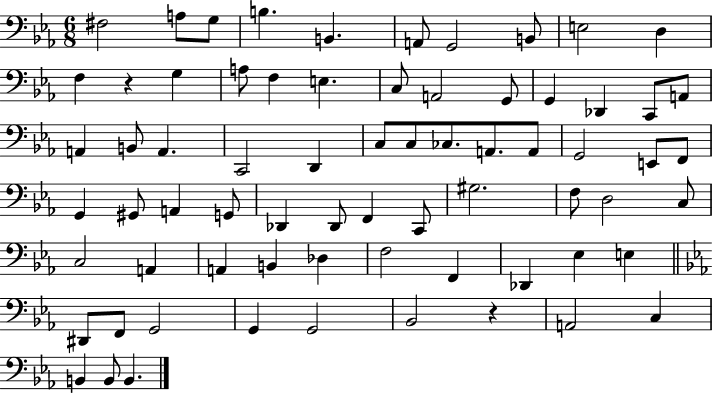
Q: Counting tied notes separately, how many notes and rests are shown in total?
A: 70